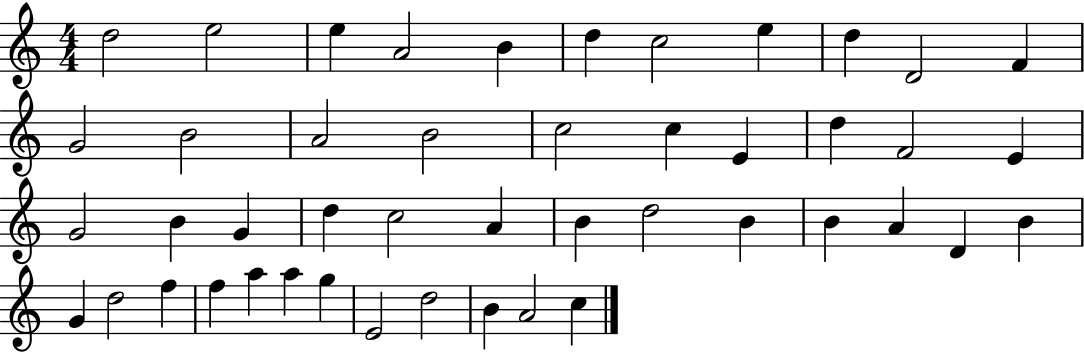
{
  \clef treble
  \numericTimeSignature
  \time 4/4
  \key c \major
  d''2 e''2 | e''4 a'2 b'4 | d''4 c''2 e''4 | d''4 d'2 f'4 | \break g'2 b'2 | a'2 b'2 | c''2 c''4 e'4 | d''4 f'2 e'4 | \break g'2 b'4 g'4 | d''4 c''2 a'4 | b'4 d''2 b'4 | b'4 a'4 d'4 b'4 | \break g'4 d''2 f''4 | f''4 a''4 a''4 g''4 | e'2 d''2 | b'4 a'2 c''4 | \break \bar "|."
}